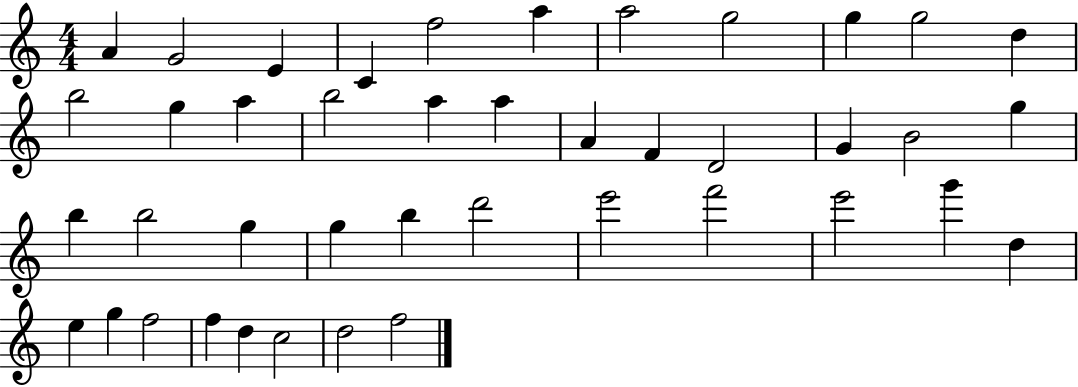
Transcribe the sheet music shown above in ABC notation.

X:1
T:
M:4/4
L:1/8
K:C
A2 G4 E2 | C2 f4 a2 | a4 g4 | g2 g4 d2 |
b4 g2 a2 | b4 a2 a2 | A2 F2 D4 | G2 B4 g2 |
b2 b4 g2 | g2 b2 d'4 | e'4 f'4 | e'4 g'2 d2 |
e2 g2 f4 | f2 d2 c4 | d4 f4 |]